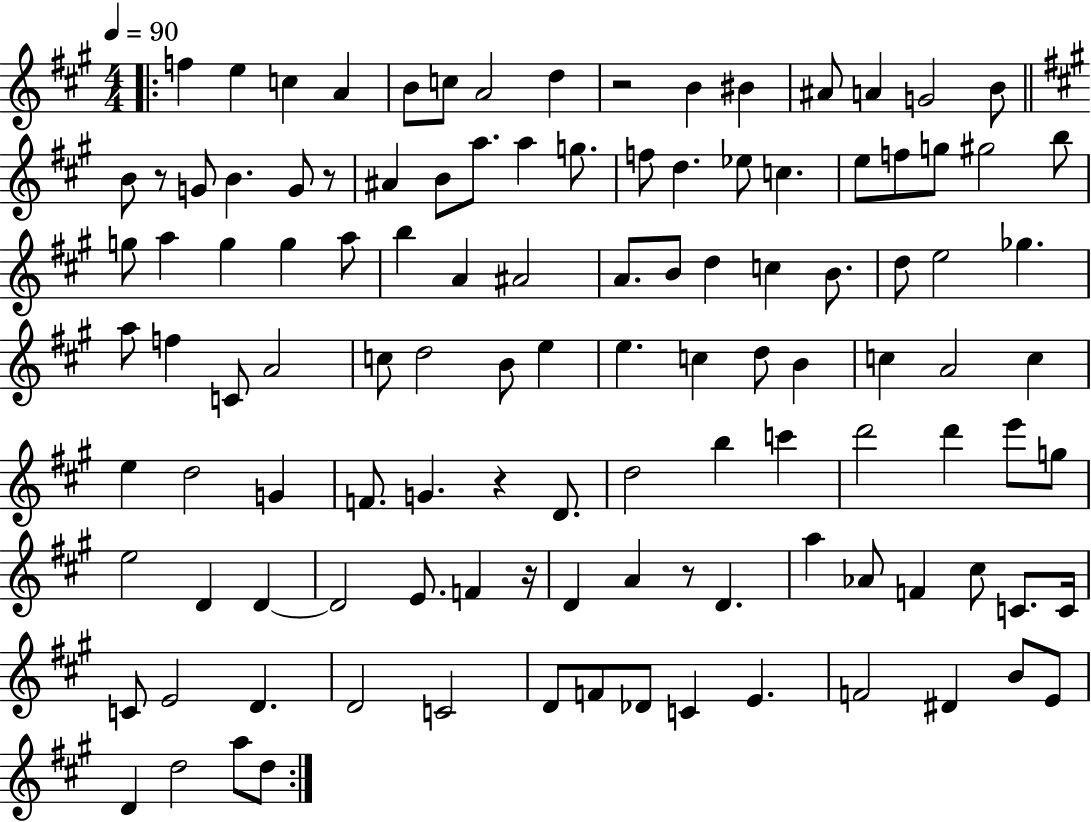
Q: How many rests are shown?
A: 6